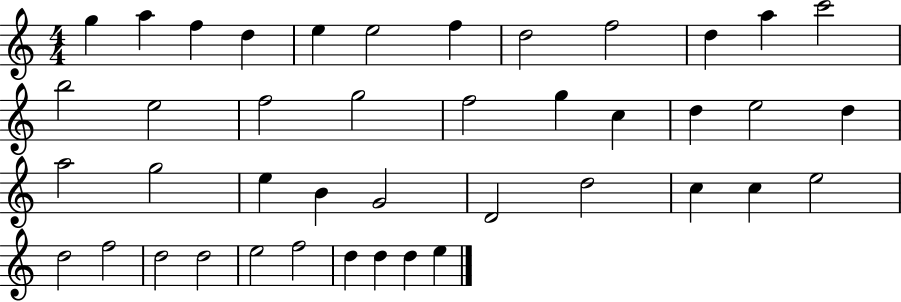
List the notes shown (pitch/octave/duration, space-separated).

G5/q A5/q F5/q D5/q E5/q E5/h F5/q D5/h F5/h D5/q A5/q C6/h B5/h E5/h F5/h G5/h F5/h G5/q C5/q D5/q E5/h D5/q A5/h G5/h E5/q B4/q G4/h D4/h D5/h C5/q C5/q E5/h D5/h F5/h D5/h D5/h E5/h F5/h D5/q D5/q D5/q E5/q